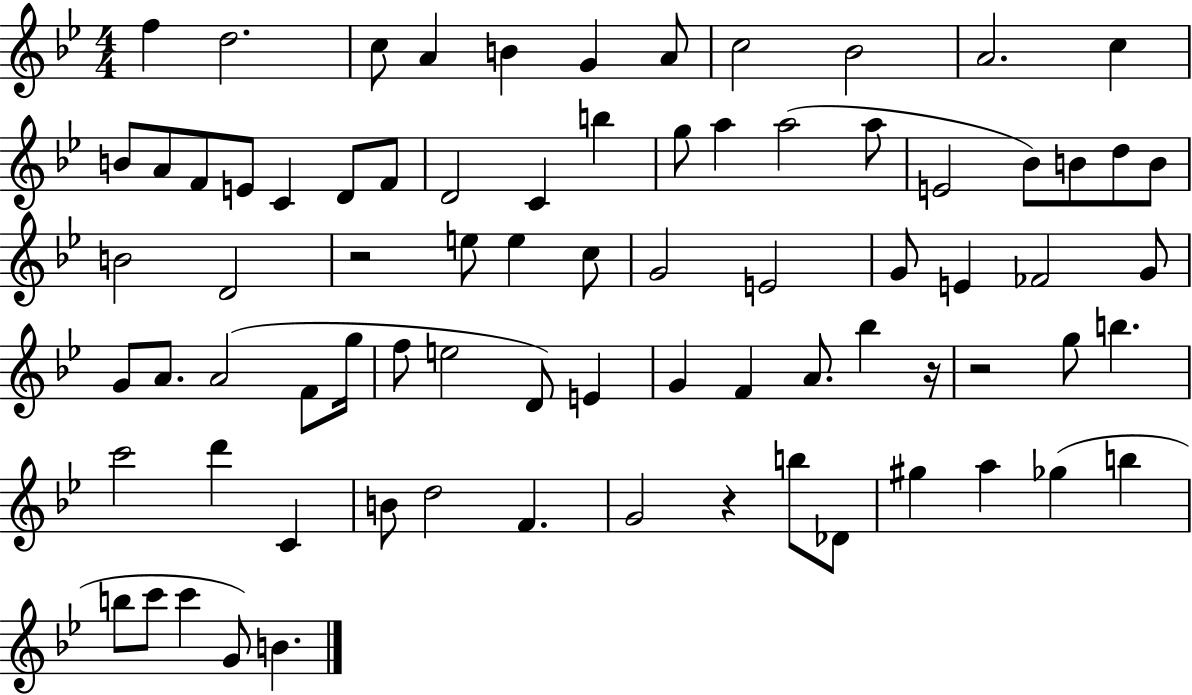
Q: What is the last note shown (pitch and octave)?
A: B4